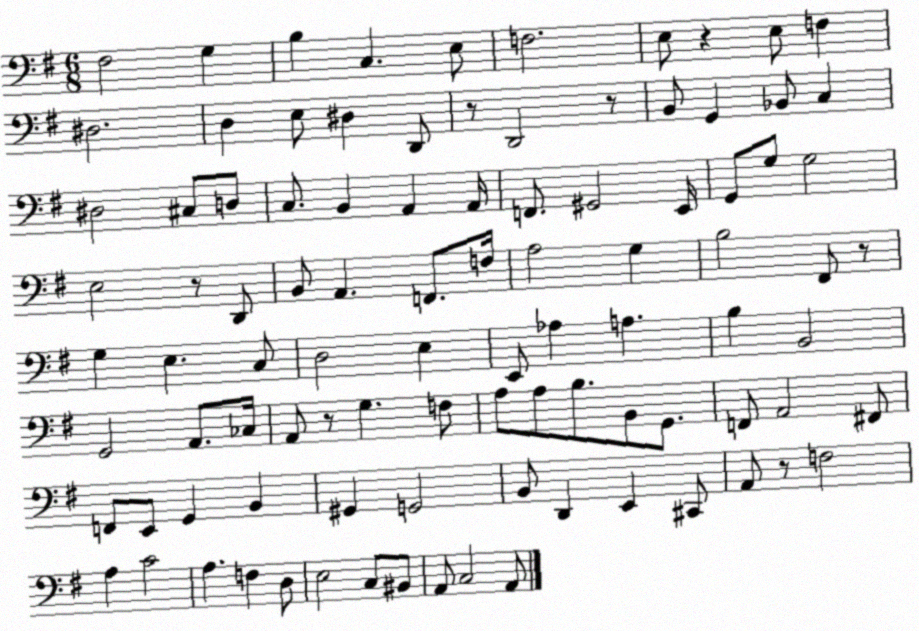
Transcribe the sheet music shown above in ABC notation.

X:1
T:
M:6/8
L:1/8
K:G clef=bass
F,4 G,2 | B,2 C,3 E, | =F,6 | E, z2 E, =F,2 |
^D,6 | D,2 E, ^D,2 =D,, | z D,,4 z | B,, G,,2 _B,, C,2 |
^D,4 ^C, =D, | C,3/2 B,,2 A,,2 A,,/2 | =F,,3/2 ^G,,4 E,,/2 | G,, G, G,4 |
E,4 z D,, | B,, A,,3 =F,,3/2 =F,/2 | A,4 G,2 | B,4 F,, z |
G,2 E,3 C, | D,4 E,2 | E,, _A,2 =A,3 | B,2 B,,4 |
G,,4 A,,3/2 _C,/2 | A,, z G,3 =F, | A, A, B,3/2 B,, G,,3/2 | =F,, A,,4 ^F,, |
=F,, E,, G,,2 B,,2 | ^G,,2 =G,,4 | B,, D,,2 E,,2 ^C,, | A,, z =F,4 |
A,2 C4 | A,3 =F,2 D, | E,4 C, ^B,, | A,, C,4 A,, |]